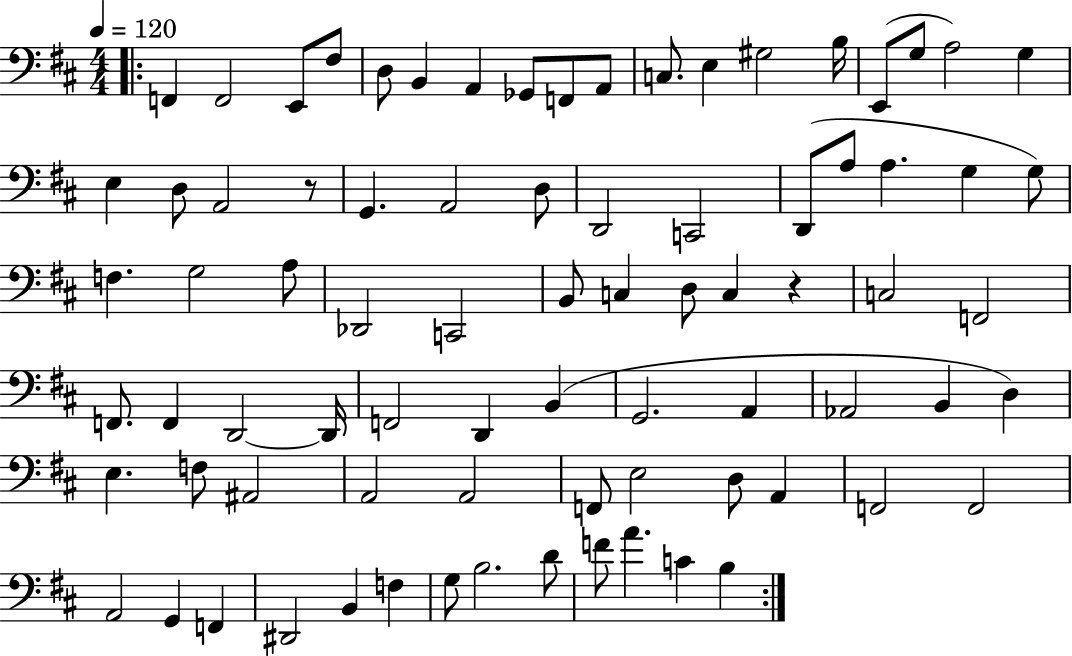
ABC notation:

X:1
T:
M:4/4
L:1/8
Q:1/4=120
K:D clef=bass
|: =F,,2 =F,,4 E,, ^F, | D, B,,2 A,,2 _G,, =F,, A,, | =C,3/2 E,2 ^G,4 B,/2 | (E,, G, A,4) G,2 |
E,2 D, A,,4 z | G,,3 A,,4 D, | D,,4 =C,,4 | (D,, A, A,3 G,2 G,) |
=F,3 G,4 A, | _D,,4 =C,,4 | B,, =C,2 D, =C,2 z2 | =C,4 =F,,4 |
=F,,3/2 =F,,2 D,,4- D,,/2 | =F,,4 D,,2 (B,,2 | G,,6 A,,2 | _A,,4 B,,2 D,2) |
E,3 =F, ^A,,4 | A,,4 A,,4 | =F,, E,4 D, A,,2 | =F,,4 =F,,4 |
A,,4 G,,2 =F,,2 | ^D,,4 B,,2 =F,2 | G, B,6 D | =F A3 =C2 B,2 :|